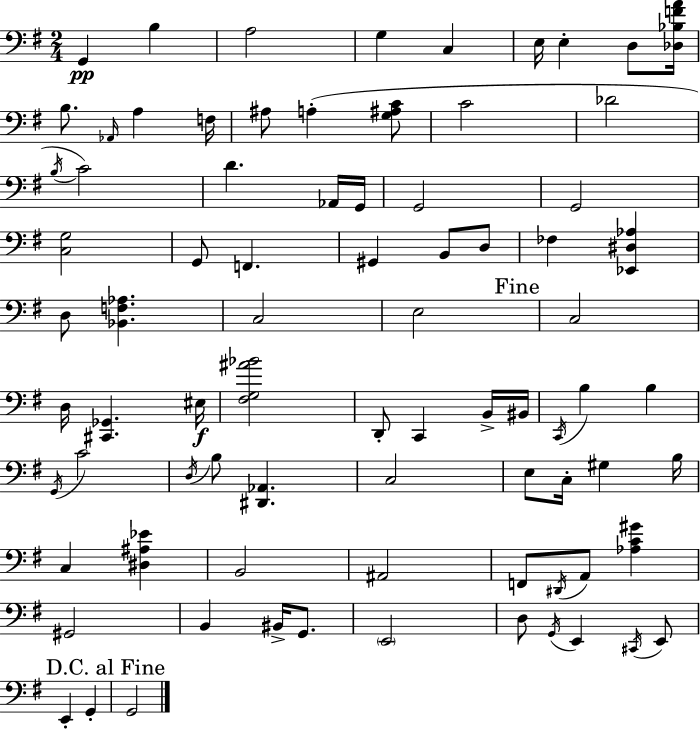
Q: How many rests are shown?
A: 0